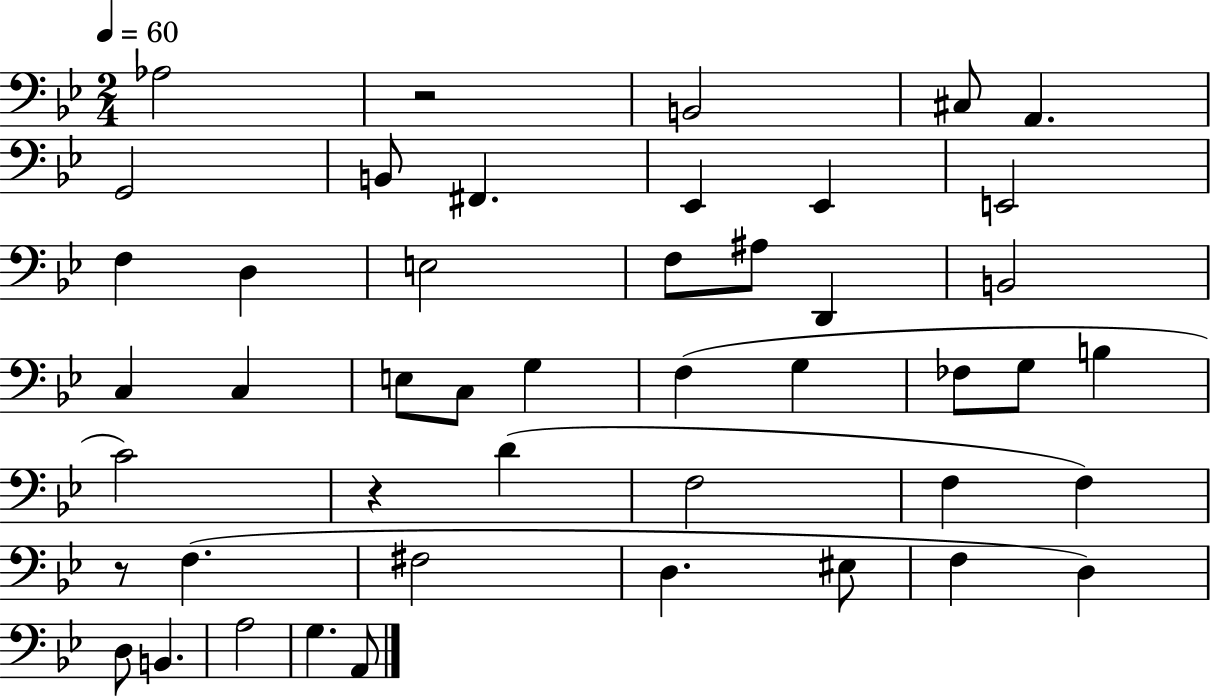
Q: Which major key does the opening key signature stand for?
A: Bb major